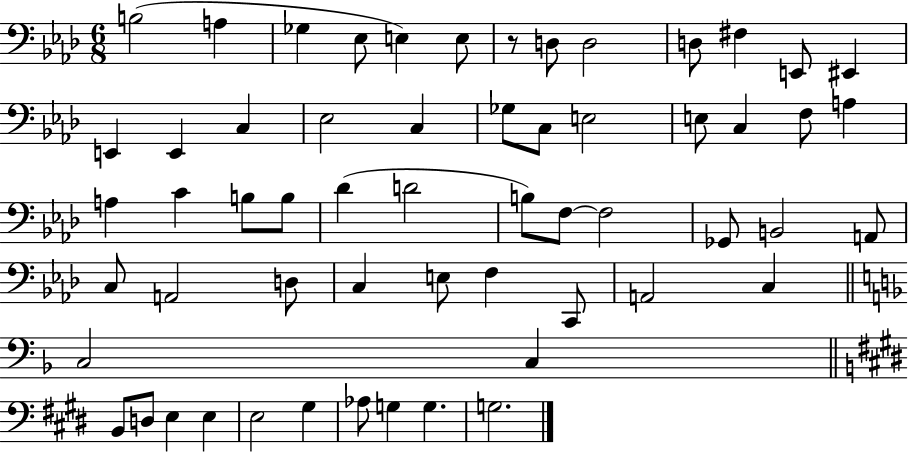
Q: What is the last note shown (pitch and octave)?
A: G3